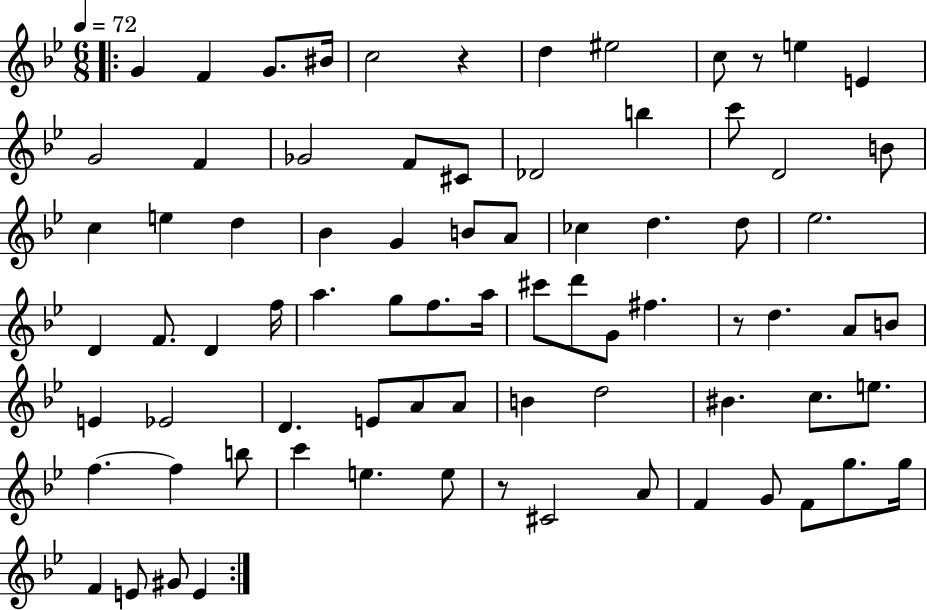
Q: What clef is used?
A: treble